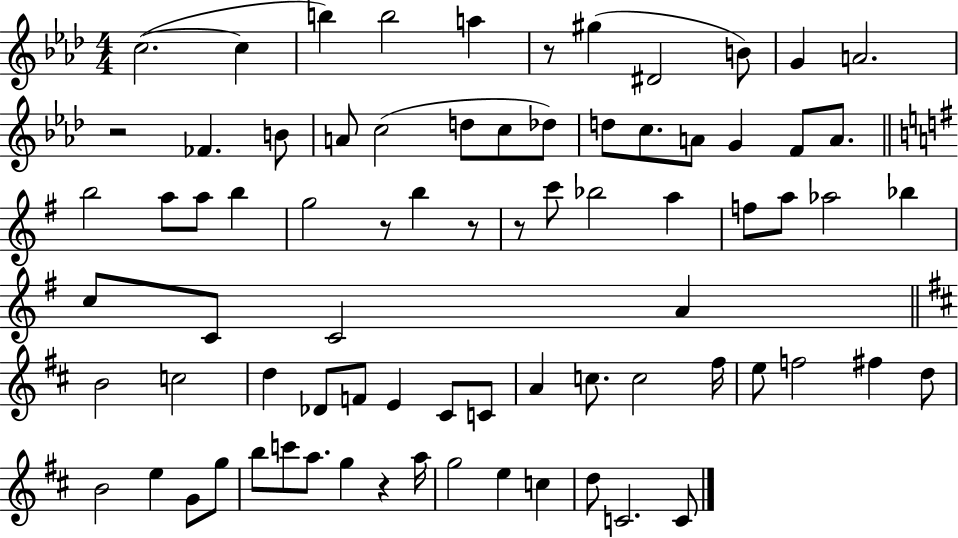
{
  \clef treble
  \numericTimeSignature
  \time 4/4
  \key aes \major
  c''2.~( c''4 | b''4) b''2 a''4 | r8 gis''4( dis'2 b'8) | g'4 a'2. | \break r2 fes'4. b'8 | a'8 c''2( d''8 c''8 des''8) | d''8 c''8. a'8 g'4 f'8 a'8. | \bar "||" \break \key g \major b''2 a''8 a''8 b''4 | g''2 r8 b''4 r8 | r8 c'''8 bes''2 a''4 | f''8 a''8 aes''2 bes''4 | \break c''8 c'8 c'2 a'4 | \bar "||" \break \key d \major b'2 c''2 | d''4 des'8 f'8 e'4 cis'8 c'8 | a'4 c''8. c''2 fis''16 | e''8 f''2 fis''4 d''8 | \break b'2 e''4 g'8 g''8 | b''8 c'''8 a''8. g''4 r4 a''16 | g''2 e''4 c''4 | d''8 c'2. c'8 | \break \bar "|."
}